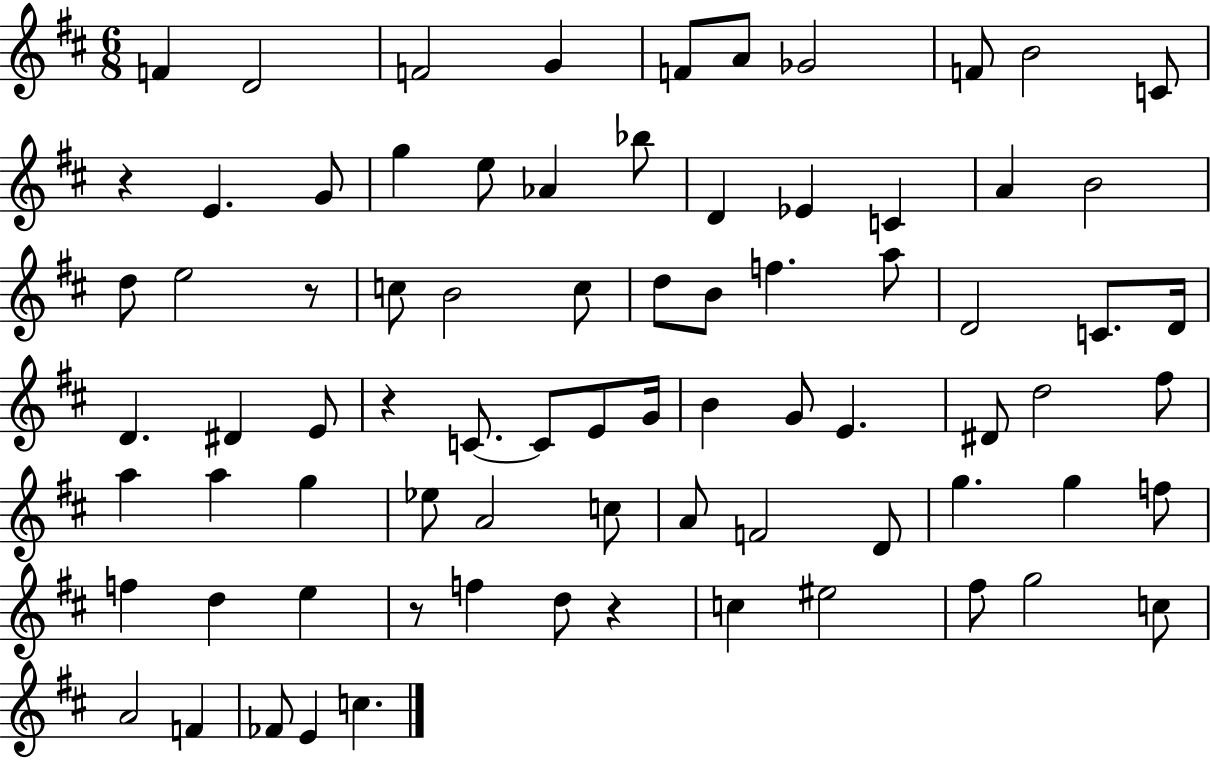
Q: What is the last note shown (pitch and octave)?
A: C5